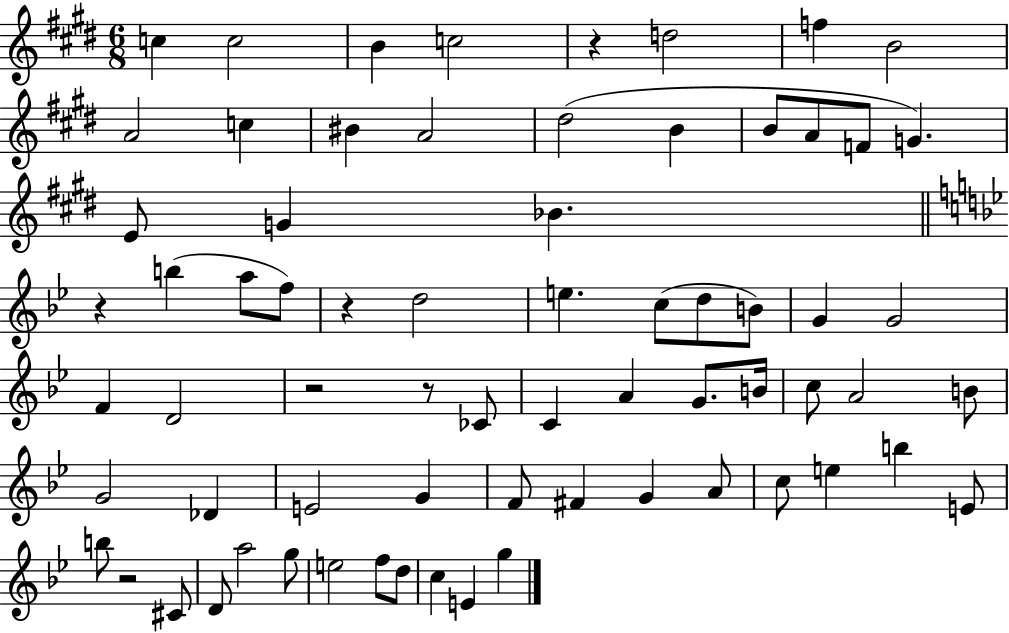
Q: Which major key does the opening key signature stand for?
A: E major